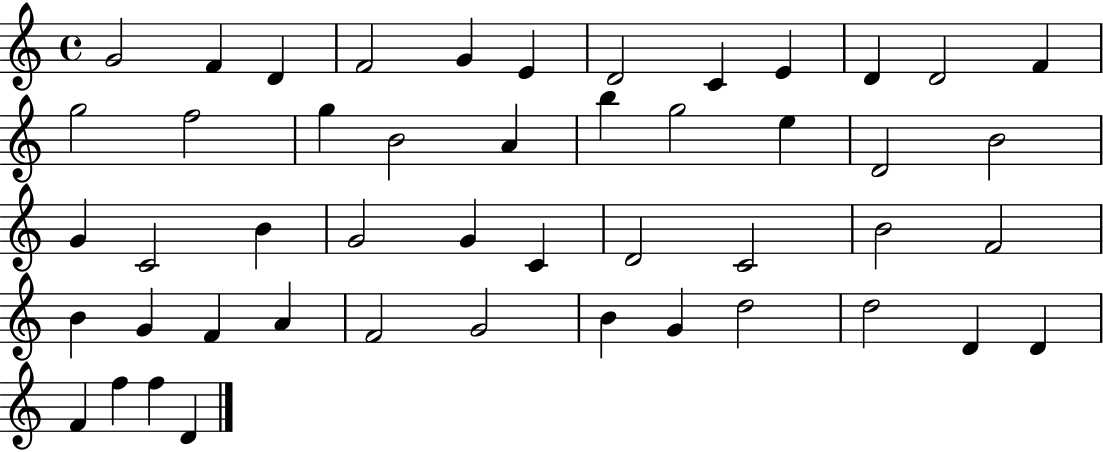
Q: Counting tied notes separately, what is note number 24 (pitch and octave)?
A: C4